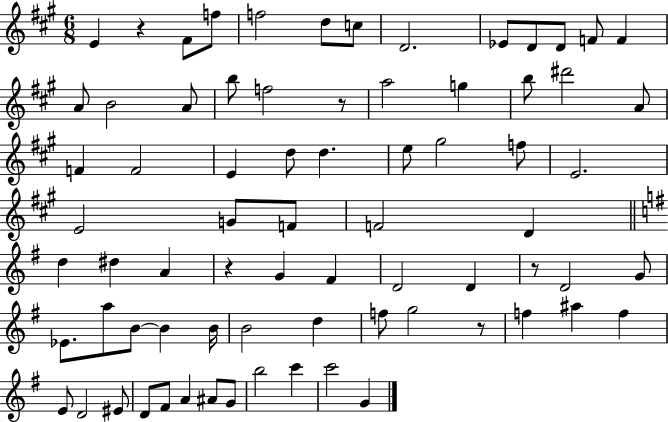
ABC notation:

X:1
T:
M:6/8
L:1/8
K:A
E2 z2 F =f | =f4 d =c | D6 | _E D D =F =F2 |
A B4 A | b =f4 z | a4 =g2 | b ^d'4 A |
=F2 =F4 | E2 d d3 | e g4 =f | E6 |
E4 =G =F | =F4 D2 ||
K:G
d2 ^d2 A2 | z2 G2 F2 | D4 D2 | z D4 G |
_E3/2 a B- B2 B/2 | B4 d2 | =f g4 z | =f2 ^a2 =f2 |
E D4 ^E | D F A2 ^A G | b4 c'2 | c'4 G2 |]